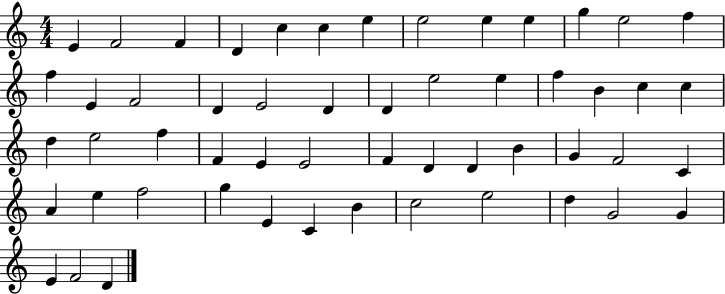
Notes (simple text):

E4/q F4/h F4/q D4/q C5/q C5/q E5/q E5/h E5/q E5/q G5/q E5/h F5/q F5/q E4/q F4/h D4/q E4/h D4/q D4/q E5/h E5/q F5/q B4/q C5/q C5/q D5/q E5/h F5/q F4/q E4/q E4/h F4/q D4/q D4/q B4/q G4/q F4/h C4/q A4/q E5/q F5/h G5/q E4/q C4/q B4/q C5/h E5/h D5/q G4/h G4/q E4/q F4/h D4/q